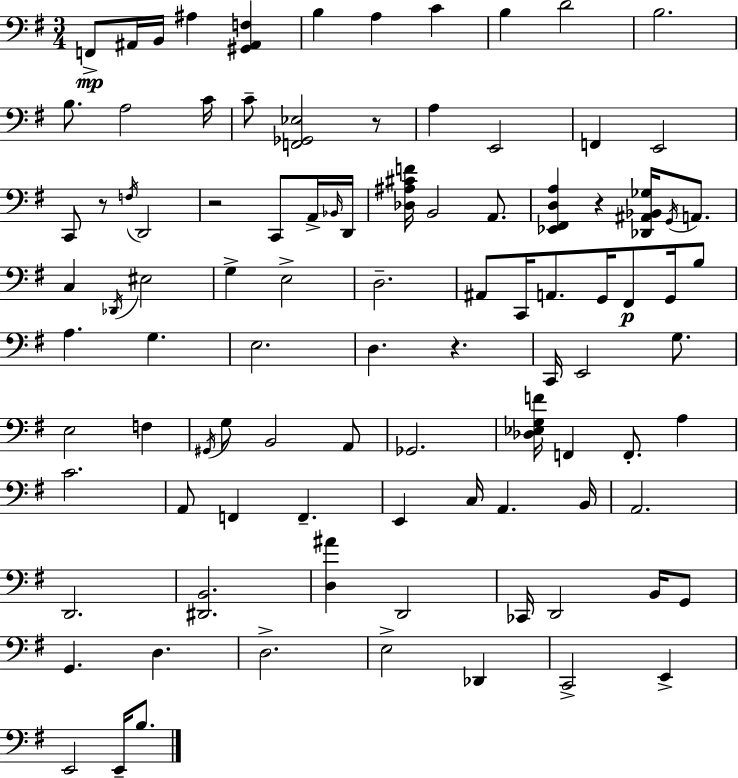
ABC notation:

X:1
T:
M:3/4
L:1/8
K:G clef=bass
!mp!!accent!=F,, ^A,,/2 B,,/2 ^A,2 [^G,,^A,,=F,]2 | B,2 A,2 C2 | B,2 D4 | B,6 |
B,3/2 A,4 C/2 | !tenuto!C [=F,,_G,,_E,]4 z | A,2 E,,4 | =F,,2 E,,4 |
C,, z {/=F,/2} D,,4 | z4 C,, !accent!A,,/2 {_B,,/2} D,,/2 | [_D,^A,^C=F]/2 B,,4 =A,,3/2 | [_E,,F,,D,A,]2 z2 [_D,,^A,,_B,,_G,]/2 {/=G,,/2} =A,,3/2 |
C,2 {/_D,,/2} ^E,4 | !accent!G,2 !accent!E,4 | !tenuto!D,6 | ^A,, C,,/2 =A,,3/2 G,,/2 !p!F,, G,,/2 B, |
A,3 G,3 | E,6 | D,3 z3 | C,,/2 E,,4 G,3/2 |
E,4 =F,2 | {/^G,,/2} =G, B,,4 A,, | _G,,6 | [_D,_E,G,=F]/2 =F,,2 .=F,,3/2 A,2 |
C6 | A,, =F,,2 !tenuto!=F,,3 | E,,2 C,/2 A,,3 B,,/2 | A,,6 |
D,,6 | [^D,,B,,]6 | [D,^A]2 D,,4 | _C,,/2 D,,4 B,,/2 G,, |
G,,3 D,3 | !accent!D,6 | !accent!E,4 _D,,2 | !accent!C,,4 !accent!E,,2 |
E,,4 !tenuto!E,,/2 B,3/2 |]